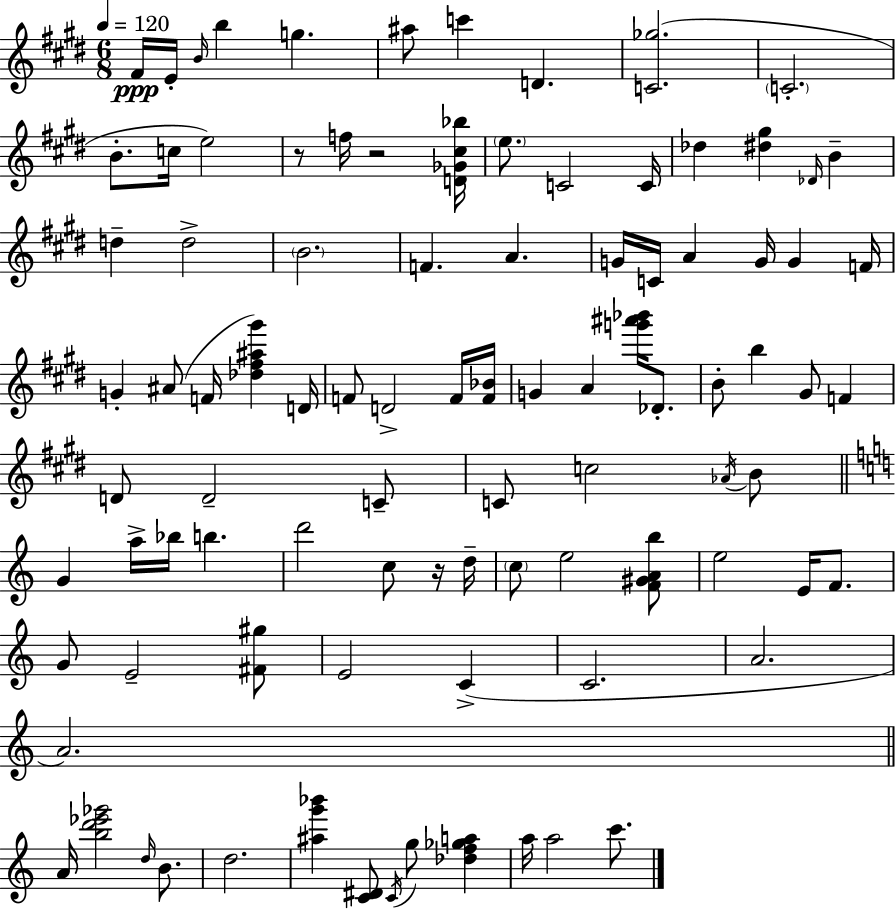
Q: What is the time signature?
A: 6/8